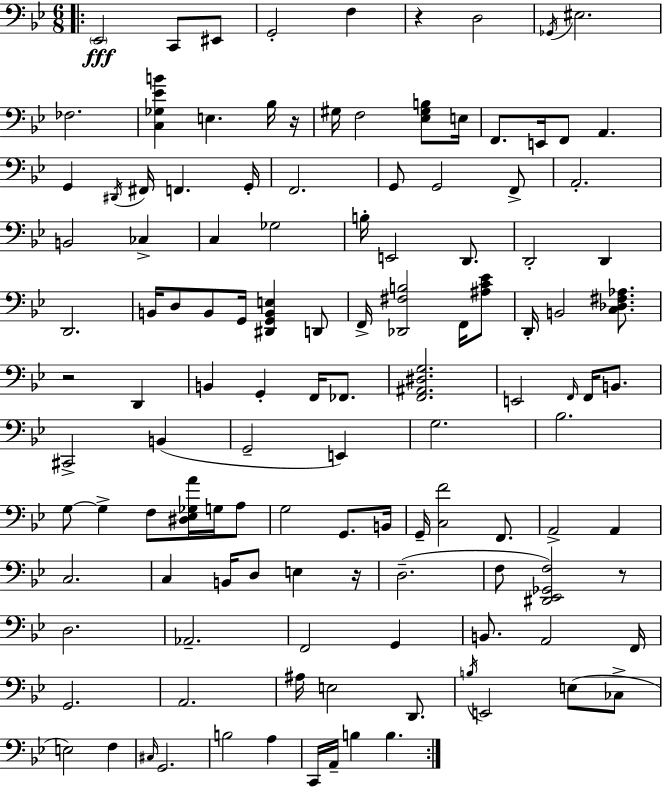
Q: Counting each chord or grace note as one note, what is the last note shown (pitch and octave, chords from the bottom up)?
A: B3